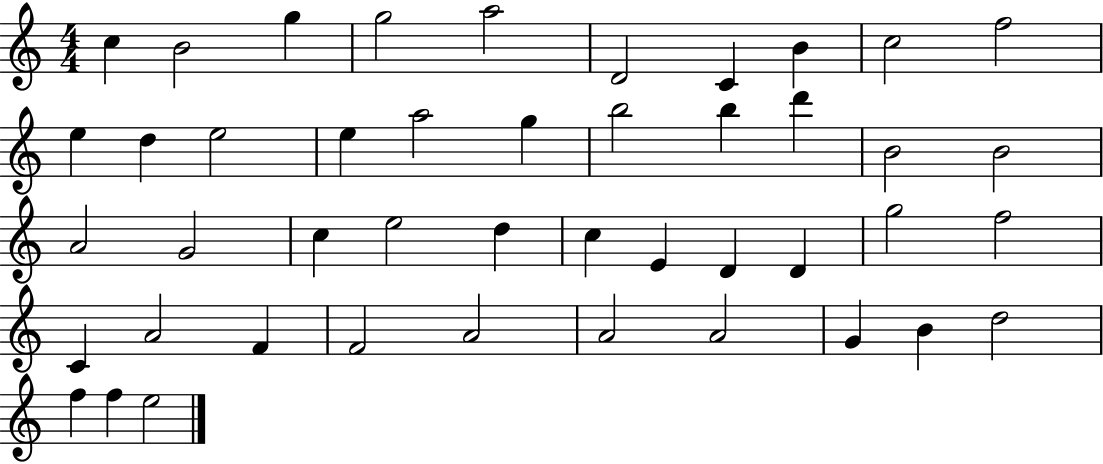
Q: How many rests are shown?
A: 0